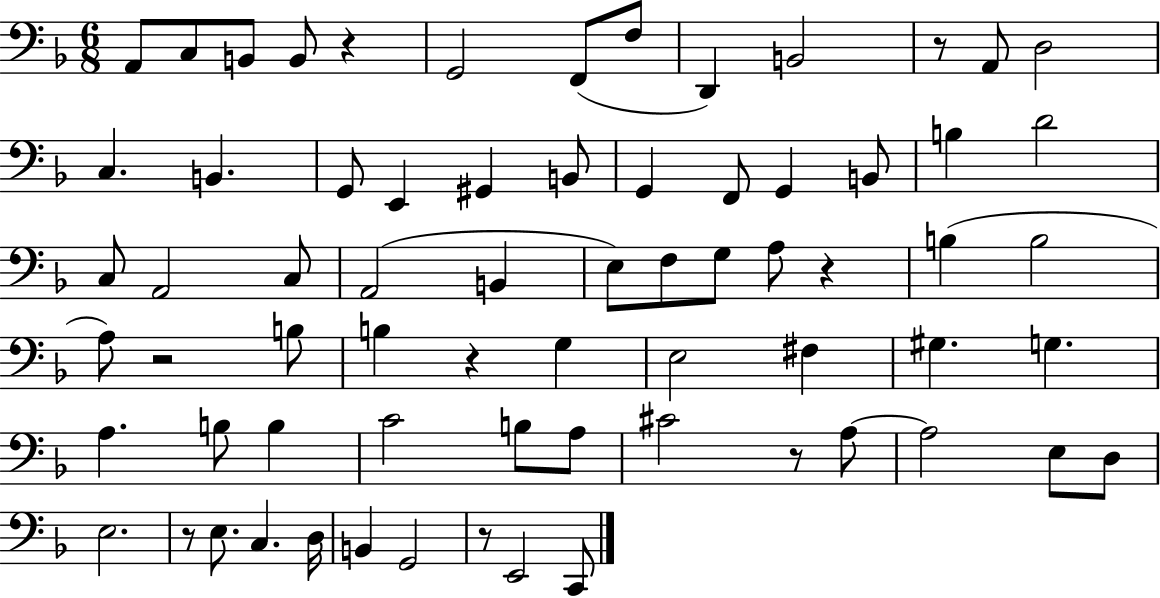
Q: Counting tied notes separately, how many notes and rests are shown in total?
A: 69